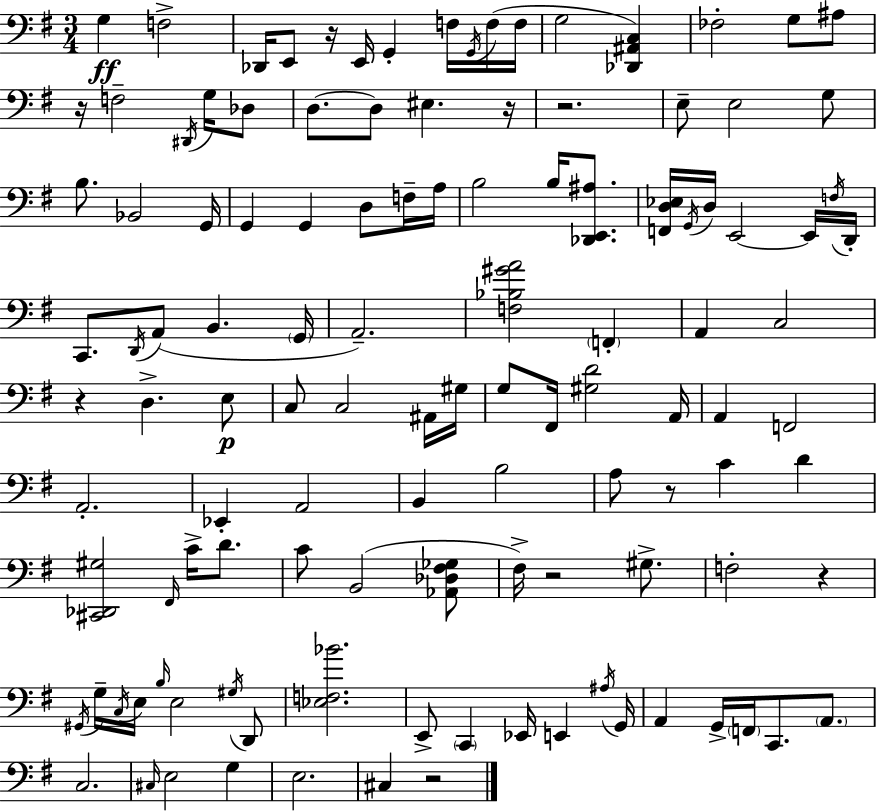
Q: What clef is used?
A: bass